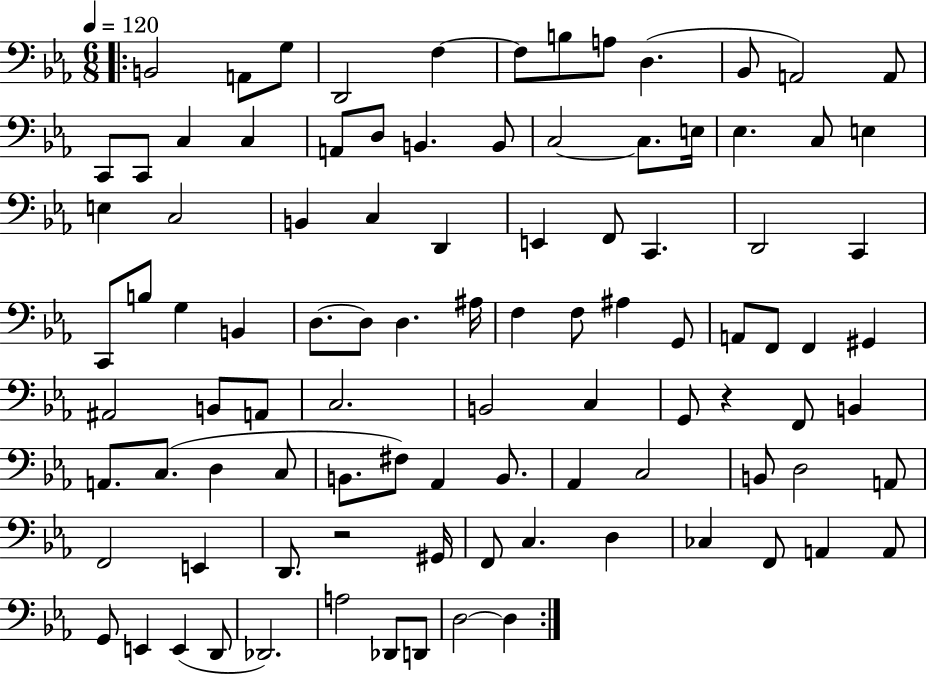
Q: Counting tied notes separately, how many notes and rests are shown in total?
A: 97